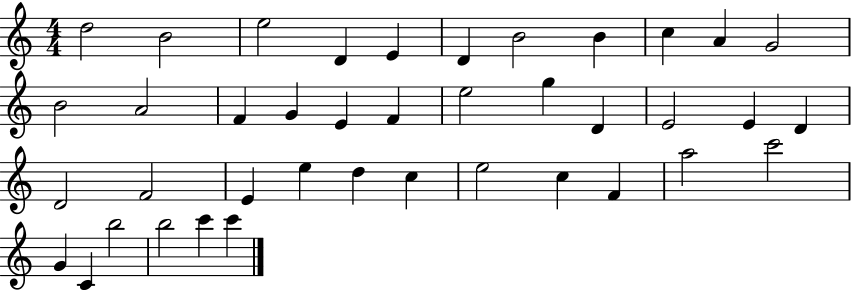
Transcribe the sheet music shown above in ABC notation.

X:1
T:
M:4/4
L:1/8
K:C
d4 B4 | e4 D2 E2 | D2 B4 B2 | c2 A2 G4 |
B4 A4 | F2 G2 E2 F2 | e4 g2 D2 | E4 E2 D2 |
D4 F4 | E2 e2 d2 c2 | e4 c2 F2 | a4 c'4 |
G2 C2 b4 | b4 c'2 c'2 |]